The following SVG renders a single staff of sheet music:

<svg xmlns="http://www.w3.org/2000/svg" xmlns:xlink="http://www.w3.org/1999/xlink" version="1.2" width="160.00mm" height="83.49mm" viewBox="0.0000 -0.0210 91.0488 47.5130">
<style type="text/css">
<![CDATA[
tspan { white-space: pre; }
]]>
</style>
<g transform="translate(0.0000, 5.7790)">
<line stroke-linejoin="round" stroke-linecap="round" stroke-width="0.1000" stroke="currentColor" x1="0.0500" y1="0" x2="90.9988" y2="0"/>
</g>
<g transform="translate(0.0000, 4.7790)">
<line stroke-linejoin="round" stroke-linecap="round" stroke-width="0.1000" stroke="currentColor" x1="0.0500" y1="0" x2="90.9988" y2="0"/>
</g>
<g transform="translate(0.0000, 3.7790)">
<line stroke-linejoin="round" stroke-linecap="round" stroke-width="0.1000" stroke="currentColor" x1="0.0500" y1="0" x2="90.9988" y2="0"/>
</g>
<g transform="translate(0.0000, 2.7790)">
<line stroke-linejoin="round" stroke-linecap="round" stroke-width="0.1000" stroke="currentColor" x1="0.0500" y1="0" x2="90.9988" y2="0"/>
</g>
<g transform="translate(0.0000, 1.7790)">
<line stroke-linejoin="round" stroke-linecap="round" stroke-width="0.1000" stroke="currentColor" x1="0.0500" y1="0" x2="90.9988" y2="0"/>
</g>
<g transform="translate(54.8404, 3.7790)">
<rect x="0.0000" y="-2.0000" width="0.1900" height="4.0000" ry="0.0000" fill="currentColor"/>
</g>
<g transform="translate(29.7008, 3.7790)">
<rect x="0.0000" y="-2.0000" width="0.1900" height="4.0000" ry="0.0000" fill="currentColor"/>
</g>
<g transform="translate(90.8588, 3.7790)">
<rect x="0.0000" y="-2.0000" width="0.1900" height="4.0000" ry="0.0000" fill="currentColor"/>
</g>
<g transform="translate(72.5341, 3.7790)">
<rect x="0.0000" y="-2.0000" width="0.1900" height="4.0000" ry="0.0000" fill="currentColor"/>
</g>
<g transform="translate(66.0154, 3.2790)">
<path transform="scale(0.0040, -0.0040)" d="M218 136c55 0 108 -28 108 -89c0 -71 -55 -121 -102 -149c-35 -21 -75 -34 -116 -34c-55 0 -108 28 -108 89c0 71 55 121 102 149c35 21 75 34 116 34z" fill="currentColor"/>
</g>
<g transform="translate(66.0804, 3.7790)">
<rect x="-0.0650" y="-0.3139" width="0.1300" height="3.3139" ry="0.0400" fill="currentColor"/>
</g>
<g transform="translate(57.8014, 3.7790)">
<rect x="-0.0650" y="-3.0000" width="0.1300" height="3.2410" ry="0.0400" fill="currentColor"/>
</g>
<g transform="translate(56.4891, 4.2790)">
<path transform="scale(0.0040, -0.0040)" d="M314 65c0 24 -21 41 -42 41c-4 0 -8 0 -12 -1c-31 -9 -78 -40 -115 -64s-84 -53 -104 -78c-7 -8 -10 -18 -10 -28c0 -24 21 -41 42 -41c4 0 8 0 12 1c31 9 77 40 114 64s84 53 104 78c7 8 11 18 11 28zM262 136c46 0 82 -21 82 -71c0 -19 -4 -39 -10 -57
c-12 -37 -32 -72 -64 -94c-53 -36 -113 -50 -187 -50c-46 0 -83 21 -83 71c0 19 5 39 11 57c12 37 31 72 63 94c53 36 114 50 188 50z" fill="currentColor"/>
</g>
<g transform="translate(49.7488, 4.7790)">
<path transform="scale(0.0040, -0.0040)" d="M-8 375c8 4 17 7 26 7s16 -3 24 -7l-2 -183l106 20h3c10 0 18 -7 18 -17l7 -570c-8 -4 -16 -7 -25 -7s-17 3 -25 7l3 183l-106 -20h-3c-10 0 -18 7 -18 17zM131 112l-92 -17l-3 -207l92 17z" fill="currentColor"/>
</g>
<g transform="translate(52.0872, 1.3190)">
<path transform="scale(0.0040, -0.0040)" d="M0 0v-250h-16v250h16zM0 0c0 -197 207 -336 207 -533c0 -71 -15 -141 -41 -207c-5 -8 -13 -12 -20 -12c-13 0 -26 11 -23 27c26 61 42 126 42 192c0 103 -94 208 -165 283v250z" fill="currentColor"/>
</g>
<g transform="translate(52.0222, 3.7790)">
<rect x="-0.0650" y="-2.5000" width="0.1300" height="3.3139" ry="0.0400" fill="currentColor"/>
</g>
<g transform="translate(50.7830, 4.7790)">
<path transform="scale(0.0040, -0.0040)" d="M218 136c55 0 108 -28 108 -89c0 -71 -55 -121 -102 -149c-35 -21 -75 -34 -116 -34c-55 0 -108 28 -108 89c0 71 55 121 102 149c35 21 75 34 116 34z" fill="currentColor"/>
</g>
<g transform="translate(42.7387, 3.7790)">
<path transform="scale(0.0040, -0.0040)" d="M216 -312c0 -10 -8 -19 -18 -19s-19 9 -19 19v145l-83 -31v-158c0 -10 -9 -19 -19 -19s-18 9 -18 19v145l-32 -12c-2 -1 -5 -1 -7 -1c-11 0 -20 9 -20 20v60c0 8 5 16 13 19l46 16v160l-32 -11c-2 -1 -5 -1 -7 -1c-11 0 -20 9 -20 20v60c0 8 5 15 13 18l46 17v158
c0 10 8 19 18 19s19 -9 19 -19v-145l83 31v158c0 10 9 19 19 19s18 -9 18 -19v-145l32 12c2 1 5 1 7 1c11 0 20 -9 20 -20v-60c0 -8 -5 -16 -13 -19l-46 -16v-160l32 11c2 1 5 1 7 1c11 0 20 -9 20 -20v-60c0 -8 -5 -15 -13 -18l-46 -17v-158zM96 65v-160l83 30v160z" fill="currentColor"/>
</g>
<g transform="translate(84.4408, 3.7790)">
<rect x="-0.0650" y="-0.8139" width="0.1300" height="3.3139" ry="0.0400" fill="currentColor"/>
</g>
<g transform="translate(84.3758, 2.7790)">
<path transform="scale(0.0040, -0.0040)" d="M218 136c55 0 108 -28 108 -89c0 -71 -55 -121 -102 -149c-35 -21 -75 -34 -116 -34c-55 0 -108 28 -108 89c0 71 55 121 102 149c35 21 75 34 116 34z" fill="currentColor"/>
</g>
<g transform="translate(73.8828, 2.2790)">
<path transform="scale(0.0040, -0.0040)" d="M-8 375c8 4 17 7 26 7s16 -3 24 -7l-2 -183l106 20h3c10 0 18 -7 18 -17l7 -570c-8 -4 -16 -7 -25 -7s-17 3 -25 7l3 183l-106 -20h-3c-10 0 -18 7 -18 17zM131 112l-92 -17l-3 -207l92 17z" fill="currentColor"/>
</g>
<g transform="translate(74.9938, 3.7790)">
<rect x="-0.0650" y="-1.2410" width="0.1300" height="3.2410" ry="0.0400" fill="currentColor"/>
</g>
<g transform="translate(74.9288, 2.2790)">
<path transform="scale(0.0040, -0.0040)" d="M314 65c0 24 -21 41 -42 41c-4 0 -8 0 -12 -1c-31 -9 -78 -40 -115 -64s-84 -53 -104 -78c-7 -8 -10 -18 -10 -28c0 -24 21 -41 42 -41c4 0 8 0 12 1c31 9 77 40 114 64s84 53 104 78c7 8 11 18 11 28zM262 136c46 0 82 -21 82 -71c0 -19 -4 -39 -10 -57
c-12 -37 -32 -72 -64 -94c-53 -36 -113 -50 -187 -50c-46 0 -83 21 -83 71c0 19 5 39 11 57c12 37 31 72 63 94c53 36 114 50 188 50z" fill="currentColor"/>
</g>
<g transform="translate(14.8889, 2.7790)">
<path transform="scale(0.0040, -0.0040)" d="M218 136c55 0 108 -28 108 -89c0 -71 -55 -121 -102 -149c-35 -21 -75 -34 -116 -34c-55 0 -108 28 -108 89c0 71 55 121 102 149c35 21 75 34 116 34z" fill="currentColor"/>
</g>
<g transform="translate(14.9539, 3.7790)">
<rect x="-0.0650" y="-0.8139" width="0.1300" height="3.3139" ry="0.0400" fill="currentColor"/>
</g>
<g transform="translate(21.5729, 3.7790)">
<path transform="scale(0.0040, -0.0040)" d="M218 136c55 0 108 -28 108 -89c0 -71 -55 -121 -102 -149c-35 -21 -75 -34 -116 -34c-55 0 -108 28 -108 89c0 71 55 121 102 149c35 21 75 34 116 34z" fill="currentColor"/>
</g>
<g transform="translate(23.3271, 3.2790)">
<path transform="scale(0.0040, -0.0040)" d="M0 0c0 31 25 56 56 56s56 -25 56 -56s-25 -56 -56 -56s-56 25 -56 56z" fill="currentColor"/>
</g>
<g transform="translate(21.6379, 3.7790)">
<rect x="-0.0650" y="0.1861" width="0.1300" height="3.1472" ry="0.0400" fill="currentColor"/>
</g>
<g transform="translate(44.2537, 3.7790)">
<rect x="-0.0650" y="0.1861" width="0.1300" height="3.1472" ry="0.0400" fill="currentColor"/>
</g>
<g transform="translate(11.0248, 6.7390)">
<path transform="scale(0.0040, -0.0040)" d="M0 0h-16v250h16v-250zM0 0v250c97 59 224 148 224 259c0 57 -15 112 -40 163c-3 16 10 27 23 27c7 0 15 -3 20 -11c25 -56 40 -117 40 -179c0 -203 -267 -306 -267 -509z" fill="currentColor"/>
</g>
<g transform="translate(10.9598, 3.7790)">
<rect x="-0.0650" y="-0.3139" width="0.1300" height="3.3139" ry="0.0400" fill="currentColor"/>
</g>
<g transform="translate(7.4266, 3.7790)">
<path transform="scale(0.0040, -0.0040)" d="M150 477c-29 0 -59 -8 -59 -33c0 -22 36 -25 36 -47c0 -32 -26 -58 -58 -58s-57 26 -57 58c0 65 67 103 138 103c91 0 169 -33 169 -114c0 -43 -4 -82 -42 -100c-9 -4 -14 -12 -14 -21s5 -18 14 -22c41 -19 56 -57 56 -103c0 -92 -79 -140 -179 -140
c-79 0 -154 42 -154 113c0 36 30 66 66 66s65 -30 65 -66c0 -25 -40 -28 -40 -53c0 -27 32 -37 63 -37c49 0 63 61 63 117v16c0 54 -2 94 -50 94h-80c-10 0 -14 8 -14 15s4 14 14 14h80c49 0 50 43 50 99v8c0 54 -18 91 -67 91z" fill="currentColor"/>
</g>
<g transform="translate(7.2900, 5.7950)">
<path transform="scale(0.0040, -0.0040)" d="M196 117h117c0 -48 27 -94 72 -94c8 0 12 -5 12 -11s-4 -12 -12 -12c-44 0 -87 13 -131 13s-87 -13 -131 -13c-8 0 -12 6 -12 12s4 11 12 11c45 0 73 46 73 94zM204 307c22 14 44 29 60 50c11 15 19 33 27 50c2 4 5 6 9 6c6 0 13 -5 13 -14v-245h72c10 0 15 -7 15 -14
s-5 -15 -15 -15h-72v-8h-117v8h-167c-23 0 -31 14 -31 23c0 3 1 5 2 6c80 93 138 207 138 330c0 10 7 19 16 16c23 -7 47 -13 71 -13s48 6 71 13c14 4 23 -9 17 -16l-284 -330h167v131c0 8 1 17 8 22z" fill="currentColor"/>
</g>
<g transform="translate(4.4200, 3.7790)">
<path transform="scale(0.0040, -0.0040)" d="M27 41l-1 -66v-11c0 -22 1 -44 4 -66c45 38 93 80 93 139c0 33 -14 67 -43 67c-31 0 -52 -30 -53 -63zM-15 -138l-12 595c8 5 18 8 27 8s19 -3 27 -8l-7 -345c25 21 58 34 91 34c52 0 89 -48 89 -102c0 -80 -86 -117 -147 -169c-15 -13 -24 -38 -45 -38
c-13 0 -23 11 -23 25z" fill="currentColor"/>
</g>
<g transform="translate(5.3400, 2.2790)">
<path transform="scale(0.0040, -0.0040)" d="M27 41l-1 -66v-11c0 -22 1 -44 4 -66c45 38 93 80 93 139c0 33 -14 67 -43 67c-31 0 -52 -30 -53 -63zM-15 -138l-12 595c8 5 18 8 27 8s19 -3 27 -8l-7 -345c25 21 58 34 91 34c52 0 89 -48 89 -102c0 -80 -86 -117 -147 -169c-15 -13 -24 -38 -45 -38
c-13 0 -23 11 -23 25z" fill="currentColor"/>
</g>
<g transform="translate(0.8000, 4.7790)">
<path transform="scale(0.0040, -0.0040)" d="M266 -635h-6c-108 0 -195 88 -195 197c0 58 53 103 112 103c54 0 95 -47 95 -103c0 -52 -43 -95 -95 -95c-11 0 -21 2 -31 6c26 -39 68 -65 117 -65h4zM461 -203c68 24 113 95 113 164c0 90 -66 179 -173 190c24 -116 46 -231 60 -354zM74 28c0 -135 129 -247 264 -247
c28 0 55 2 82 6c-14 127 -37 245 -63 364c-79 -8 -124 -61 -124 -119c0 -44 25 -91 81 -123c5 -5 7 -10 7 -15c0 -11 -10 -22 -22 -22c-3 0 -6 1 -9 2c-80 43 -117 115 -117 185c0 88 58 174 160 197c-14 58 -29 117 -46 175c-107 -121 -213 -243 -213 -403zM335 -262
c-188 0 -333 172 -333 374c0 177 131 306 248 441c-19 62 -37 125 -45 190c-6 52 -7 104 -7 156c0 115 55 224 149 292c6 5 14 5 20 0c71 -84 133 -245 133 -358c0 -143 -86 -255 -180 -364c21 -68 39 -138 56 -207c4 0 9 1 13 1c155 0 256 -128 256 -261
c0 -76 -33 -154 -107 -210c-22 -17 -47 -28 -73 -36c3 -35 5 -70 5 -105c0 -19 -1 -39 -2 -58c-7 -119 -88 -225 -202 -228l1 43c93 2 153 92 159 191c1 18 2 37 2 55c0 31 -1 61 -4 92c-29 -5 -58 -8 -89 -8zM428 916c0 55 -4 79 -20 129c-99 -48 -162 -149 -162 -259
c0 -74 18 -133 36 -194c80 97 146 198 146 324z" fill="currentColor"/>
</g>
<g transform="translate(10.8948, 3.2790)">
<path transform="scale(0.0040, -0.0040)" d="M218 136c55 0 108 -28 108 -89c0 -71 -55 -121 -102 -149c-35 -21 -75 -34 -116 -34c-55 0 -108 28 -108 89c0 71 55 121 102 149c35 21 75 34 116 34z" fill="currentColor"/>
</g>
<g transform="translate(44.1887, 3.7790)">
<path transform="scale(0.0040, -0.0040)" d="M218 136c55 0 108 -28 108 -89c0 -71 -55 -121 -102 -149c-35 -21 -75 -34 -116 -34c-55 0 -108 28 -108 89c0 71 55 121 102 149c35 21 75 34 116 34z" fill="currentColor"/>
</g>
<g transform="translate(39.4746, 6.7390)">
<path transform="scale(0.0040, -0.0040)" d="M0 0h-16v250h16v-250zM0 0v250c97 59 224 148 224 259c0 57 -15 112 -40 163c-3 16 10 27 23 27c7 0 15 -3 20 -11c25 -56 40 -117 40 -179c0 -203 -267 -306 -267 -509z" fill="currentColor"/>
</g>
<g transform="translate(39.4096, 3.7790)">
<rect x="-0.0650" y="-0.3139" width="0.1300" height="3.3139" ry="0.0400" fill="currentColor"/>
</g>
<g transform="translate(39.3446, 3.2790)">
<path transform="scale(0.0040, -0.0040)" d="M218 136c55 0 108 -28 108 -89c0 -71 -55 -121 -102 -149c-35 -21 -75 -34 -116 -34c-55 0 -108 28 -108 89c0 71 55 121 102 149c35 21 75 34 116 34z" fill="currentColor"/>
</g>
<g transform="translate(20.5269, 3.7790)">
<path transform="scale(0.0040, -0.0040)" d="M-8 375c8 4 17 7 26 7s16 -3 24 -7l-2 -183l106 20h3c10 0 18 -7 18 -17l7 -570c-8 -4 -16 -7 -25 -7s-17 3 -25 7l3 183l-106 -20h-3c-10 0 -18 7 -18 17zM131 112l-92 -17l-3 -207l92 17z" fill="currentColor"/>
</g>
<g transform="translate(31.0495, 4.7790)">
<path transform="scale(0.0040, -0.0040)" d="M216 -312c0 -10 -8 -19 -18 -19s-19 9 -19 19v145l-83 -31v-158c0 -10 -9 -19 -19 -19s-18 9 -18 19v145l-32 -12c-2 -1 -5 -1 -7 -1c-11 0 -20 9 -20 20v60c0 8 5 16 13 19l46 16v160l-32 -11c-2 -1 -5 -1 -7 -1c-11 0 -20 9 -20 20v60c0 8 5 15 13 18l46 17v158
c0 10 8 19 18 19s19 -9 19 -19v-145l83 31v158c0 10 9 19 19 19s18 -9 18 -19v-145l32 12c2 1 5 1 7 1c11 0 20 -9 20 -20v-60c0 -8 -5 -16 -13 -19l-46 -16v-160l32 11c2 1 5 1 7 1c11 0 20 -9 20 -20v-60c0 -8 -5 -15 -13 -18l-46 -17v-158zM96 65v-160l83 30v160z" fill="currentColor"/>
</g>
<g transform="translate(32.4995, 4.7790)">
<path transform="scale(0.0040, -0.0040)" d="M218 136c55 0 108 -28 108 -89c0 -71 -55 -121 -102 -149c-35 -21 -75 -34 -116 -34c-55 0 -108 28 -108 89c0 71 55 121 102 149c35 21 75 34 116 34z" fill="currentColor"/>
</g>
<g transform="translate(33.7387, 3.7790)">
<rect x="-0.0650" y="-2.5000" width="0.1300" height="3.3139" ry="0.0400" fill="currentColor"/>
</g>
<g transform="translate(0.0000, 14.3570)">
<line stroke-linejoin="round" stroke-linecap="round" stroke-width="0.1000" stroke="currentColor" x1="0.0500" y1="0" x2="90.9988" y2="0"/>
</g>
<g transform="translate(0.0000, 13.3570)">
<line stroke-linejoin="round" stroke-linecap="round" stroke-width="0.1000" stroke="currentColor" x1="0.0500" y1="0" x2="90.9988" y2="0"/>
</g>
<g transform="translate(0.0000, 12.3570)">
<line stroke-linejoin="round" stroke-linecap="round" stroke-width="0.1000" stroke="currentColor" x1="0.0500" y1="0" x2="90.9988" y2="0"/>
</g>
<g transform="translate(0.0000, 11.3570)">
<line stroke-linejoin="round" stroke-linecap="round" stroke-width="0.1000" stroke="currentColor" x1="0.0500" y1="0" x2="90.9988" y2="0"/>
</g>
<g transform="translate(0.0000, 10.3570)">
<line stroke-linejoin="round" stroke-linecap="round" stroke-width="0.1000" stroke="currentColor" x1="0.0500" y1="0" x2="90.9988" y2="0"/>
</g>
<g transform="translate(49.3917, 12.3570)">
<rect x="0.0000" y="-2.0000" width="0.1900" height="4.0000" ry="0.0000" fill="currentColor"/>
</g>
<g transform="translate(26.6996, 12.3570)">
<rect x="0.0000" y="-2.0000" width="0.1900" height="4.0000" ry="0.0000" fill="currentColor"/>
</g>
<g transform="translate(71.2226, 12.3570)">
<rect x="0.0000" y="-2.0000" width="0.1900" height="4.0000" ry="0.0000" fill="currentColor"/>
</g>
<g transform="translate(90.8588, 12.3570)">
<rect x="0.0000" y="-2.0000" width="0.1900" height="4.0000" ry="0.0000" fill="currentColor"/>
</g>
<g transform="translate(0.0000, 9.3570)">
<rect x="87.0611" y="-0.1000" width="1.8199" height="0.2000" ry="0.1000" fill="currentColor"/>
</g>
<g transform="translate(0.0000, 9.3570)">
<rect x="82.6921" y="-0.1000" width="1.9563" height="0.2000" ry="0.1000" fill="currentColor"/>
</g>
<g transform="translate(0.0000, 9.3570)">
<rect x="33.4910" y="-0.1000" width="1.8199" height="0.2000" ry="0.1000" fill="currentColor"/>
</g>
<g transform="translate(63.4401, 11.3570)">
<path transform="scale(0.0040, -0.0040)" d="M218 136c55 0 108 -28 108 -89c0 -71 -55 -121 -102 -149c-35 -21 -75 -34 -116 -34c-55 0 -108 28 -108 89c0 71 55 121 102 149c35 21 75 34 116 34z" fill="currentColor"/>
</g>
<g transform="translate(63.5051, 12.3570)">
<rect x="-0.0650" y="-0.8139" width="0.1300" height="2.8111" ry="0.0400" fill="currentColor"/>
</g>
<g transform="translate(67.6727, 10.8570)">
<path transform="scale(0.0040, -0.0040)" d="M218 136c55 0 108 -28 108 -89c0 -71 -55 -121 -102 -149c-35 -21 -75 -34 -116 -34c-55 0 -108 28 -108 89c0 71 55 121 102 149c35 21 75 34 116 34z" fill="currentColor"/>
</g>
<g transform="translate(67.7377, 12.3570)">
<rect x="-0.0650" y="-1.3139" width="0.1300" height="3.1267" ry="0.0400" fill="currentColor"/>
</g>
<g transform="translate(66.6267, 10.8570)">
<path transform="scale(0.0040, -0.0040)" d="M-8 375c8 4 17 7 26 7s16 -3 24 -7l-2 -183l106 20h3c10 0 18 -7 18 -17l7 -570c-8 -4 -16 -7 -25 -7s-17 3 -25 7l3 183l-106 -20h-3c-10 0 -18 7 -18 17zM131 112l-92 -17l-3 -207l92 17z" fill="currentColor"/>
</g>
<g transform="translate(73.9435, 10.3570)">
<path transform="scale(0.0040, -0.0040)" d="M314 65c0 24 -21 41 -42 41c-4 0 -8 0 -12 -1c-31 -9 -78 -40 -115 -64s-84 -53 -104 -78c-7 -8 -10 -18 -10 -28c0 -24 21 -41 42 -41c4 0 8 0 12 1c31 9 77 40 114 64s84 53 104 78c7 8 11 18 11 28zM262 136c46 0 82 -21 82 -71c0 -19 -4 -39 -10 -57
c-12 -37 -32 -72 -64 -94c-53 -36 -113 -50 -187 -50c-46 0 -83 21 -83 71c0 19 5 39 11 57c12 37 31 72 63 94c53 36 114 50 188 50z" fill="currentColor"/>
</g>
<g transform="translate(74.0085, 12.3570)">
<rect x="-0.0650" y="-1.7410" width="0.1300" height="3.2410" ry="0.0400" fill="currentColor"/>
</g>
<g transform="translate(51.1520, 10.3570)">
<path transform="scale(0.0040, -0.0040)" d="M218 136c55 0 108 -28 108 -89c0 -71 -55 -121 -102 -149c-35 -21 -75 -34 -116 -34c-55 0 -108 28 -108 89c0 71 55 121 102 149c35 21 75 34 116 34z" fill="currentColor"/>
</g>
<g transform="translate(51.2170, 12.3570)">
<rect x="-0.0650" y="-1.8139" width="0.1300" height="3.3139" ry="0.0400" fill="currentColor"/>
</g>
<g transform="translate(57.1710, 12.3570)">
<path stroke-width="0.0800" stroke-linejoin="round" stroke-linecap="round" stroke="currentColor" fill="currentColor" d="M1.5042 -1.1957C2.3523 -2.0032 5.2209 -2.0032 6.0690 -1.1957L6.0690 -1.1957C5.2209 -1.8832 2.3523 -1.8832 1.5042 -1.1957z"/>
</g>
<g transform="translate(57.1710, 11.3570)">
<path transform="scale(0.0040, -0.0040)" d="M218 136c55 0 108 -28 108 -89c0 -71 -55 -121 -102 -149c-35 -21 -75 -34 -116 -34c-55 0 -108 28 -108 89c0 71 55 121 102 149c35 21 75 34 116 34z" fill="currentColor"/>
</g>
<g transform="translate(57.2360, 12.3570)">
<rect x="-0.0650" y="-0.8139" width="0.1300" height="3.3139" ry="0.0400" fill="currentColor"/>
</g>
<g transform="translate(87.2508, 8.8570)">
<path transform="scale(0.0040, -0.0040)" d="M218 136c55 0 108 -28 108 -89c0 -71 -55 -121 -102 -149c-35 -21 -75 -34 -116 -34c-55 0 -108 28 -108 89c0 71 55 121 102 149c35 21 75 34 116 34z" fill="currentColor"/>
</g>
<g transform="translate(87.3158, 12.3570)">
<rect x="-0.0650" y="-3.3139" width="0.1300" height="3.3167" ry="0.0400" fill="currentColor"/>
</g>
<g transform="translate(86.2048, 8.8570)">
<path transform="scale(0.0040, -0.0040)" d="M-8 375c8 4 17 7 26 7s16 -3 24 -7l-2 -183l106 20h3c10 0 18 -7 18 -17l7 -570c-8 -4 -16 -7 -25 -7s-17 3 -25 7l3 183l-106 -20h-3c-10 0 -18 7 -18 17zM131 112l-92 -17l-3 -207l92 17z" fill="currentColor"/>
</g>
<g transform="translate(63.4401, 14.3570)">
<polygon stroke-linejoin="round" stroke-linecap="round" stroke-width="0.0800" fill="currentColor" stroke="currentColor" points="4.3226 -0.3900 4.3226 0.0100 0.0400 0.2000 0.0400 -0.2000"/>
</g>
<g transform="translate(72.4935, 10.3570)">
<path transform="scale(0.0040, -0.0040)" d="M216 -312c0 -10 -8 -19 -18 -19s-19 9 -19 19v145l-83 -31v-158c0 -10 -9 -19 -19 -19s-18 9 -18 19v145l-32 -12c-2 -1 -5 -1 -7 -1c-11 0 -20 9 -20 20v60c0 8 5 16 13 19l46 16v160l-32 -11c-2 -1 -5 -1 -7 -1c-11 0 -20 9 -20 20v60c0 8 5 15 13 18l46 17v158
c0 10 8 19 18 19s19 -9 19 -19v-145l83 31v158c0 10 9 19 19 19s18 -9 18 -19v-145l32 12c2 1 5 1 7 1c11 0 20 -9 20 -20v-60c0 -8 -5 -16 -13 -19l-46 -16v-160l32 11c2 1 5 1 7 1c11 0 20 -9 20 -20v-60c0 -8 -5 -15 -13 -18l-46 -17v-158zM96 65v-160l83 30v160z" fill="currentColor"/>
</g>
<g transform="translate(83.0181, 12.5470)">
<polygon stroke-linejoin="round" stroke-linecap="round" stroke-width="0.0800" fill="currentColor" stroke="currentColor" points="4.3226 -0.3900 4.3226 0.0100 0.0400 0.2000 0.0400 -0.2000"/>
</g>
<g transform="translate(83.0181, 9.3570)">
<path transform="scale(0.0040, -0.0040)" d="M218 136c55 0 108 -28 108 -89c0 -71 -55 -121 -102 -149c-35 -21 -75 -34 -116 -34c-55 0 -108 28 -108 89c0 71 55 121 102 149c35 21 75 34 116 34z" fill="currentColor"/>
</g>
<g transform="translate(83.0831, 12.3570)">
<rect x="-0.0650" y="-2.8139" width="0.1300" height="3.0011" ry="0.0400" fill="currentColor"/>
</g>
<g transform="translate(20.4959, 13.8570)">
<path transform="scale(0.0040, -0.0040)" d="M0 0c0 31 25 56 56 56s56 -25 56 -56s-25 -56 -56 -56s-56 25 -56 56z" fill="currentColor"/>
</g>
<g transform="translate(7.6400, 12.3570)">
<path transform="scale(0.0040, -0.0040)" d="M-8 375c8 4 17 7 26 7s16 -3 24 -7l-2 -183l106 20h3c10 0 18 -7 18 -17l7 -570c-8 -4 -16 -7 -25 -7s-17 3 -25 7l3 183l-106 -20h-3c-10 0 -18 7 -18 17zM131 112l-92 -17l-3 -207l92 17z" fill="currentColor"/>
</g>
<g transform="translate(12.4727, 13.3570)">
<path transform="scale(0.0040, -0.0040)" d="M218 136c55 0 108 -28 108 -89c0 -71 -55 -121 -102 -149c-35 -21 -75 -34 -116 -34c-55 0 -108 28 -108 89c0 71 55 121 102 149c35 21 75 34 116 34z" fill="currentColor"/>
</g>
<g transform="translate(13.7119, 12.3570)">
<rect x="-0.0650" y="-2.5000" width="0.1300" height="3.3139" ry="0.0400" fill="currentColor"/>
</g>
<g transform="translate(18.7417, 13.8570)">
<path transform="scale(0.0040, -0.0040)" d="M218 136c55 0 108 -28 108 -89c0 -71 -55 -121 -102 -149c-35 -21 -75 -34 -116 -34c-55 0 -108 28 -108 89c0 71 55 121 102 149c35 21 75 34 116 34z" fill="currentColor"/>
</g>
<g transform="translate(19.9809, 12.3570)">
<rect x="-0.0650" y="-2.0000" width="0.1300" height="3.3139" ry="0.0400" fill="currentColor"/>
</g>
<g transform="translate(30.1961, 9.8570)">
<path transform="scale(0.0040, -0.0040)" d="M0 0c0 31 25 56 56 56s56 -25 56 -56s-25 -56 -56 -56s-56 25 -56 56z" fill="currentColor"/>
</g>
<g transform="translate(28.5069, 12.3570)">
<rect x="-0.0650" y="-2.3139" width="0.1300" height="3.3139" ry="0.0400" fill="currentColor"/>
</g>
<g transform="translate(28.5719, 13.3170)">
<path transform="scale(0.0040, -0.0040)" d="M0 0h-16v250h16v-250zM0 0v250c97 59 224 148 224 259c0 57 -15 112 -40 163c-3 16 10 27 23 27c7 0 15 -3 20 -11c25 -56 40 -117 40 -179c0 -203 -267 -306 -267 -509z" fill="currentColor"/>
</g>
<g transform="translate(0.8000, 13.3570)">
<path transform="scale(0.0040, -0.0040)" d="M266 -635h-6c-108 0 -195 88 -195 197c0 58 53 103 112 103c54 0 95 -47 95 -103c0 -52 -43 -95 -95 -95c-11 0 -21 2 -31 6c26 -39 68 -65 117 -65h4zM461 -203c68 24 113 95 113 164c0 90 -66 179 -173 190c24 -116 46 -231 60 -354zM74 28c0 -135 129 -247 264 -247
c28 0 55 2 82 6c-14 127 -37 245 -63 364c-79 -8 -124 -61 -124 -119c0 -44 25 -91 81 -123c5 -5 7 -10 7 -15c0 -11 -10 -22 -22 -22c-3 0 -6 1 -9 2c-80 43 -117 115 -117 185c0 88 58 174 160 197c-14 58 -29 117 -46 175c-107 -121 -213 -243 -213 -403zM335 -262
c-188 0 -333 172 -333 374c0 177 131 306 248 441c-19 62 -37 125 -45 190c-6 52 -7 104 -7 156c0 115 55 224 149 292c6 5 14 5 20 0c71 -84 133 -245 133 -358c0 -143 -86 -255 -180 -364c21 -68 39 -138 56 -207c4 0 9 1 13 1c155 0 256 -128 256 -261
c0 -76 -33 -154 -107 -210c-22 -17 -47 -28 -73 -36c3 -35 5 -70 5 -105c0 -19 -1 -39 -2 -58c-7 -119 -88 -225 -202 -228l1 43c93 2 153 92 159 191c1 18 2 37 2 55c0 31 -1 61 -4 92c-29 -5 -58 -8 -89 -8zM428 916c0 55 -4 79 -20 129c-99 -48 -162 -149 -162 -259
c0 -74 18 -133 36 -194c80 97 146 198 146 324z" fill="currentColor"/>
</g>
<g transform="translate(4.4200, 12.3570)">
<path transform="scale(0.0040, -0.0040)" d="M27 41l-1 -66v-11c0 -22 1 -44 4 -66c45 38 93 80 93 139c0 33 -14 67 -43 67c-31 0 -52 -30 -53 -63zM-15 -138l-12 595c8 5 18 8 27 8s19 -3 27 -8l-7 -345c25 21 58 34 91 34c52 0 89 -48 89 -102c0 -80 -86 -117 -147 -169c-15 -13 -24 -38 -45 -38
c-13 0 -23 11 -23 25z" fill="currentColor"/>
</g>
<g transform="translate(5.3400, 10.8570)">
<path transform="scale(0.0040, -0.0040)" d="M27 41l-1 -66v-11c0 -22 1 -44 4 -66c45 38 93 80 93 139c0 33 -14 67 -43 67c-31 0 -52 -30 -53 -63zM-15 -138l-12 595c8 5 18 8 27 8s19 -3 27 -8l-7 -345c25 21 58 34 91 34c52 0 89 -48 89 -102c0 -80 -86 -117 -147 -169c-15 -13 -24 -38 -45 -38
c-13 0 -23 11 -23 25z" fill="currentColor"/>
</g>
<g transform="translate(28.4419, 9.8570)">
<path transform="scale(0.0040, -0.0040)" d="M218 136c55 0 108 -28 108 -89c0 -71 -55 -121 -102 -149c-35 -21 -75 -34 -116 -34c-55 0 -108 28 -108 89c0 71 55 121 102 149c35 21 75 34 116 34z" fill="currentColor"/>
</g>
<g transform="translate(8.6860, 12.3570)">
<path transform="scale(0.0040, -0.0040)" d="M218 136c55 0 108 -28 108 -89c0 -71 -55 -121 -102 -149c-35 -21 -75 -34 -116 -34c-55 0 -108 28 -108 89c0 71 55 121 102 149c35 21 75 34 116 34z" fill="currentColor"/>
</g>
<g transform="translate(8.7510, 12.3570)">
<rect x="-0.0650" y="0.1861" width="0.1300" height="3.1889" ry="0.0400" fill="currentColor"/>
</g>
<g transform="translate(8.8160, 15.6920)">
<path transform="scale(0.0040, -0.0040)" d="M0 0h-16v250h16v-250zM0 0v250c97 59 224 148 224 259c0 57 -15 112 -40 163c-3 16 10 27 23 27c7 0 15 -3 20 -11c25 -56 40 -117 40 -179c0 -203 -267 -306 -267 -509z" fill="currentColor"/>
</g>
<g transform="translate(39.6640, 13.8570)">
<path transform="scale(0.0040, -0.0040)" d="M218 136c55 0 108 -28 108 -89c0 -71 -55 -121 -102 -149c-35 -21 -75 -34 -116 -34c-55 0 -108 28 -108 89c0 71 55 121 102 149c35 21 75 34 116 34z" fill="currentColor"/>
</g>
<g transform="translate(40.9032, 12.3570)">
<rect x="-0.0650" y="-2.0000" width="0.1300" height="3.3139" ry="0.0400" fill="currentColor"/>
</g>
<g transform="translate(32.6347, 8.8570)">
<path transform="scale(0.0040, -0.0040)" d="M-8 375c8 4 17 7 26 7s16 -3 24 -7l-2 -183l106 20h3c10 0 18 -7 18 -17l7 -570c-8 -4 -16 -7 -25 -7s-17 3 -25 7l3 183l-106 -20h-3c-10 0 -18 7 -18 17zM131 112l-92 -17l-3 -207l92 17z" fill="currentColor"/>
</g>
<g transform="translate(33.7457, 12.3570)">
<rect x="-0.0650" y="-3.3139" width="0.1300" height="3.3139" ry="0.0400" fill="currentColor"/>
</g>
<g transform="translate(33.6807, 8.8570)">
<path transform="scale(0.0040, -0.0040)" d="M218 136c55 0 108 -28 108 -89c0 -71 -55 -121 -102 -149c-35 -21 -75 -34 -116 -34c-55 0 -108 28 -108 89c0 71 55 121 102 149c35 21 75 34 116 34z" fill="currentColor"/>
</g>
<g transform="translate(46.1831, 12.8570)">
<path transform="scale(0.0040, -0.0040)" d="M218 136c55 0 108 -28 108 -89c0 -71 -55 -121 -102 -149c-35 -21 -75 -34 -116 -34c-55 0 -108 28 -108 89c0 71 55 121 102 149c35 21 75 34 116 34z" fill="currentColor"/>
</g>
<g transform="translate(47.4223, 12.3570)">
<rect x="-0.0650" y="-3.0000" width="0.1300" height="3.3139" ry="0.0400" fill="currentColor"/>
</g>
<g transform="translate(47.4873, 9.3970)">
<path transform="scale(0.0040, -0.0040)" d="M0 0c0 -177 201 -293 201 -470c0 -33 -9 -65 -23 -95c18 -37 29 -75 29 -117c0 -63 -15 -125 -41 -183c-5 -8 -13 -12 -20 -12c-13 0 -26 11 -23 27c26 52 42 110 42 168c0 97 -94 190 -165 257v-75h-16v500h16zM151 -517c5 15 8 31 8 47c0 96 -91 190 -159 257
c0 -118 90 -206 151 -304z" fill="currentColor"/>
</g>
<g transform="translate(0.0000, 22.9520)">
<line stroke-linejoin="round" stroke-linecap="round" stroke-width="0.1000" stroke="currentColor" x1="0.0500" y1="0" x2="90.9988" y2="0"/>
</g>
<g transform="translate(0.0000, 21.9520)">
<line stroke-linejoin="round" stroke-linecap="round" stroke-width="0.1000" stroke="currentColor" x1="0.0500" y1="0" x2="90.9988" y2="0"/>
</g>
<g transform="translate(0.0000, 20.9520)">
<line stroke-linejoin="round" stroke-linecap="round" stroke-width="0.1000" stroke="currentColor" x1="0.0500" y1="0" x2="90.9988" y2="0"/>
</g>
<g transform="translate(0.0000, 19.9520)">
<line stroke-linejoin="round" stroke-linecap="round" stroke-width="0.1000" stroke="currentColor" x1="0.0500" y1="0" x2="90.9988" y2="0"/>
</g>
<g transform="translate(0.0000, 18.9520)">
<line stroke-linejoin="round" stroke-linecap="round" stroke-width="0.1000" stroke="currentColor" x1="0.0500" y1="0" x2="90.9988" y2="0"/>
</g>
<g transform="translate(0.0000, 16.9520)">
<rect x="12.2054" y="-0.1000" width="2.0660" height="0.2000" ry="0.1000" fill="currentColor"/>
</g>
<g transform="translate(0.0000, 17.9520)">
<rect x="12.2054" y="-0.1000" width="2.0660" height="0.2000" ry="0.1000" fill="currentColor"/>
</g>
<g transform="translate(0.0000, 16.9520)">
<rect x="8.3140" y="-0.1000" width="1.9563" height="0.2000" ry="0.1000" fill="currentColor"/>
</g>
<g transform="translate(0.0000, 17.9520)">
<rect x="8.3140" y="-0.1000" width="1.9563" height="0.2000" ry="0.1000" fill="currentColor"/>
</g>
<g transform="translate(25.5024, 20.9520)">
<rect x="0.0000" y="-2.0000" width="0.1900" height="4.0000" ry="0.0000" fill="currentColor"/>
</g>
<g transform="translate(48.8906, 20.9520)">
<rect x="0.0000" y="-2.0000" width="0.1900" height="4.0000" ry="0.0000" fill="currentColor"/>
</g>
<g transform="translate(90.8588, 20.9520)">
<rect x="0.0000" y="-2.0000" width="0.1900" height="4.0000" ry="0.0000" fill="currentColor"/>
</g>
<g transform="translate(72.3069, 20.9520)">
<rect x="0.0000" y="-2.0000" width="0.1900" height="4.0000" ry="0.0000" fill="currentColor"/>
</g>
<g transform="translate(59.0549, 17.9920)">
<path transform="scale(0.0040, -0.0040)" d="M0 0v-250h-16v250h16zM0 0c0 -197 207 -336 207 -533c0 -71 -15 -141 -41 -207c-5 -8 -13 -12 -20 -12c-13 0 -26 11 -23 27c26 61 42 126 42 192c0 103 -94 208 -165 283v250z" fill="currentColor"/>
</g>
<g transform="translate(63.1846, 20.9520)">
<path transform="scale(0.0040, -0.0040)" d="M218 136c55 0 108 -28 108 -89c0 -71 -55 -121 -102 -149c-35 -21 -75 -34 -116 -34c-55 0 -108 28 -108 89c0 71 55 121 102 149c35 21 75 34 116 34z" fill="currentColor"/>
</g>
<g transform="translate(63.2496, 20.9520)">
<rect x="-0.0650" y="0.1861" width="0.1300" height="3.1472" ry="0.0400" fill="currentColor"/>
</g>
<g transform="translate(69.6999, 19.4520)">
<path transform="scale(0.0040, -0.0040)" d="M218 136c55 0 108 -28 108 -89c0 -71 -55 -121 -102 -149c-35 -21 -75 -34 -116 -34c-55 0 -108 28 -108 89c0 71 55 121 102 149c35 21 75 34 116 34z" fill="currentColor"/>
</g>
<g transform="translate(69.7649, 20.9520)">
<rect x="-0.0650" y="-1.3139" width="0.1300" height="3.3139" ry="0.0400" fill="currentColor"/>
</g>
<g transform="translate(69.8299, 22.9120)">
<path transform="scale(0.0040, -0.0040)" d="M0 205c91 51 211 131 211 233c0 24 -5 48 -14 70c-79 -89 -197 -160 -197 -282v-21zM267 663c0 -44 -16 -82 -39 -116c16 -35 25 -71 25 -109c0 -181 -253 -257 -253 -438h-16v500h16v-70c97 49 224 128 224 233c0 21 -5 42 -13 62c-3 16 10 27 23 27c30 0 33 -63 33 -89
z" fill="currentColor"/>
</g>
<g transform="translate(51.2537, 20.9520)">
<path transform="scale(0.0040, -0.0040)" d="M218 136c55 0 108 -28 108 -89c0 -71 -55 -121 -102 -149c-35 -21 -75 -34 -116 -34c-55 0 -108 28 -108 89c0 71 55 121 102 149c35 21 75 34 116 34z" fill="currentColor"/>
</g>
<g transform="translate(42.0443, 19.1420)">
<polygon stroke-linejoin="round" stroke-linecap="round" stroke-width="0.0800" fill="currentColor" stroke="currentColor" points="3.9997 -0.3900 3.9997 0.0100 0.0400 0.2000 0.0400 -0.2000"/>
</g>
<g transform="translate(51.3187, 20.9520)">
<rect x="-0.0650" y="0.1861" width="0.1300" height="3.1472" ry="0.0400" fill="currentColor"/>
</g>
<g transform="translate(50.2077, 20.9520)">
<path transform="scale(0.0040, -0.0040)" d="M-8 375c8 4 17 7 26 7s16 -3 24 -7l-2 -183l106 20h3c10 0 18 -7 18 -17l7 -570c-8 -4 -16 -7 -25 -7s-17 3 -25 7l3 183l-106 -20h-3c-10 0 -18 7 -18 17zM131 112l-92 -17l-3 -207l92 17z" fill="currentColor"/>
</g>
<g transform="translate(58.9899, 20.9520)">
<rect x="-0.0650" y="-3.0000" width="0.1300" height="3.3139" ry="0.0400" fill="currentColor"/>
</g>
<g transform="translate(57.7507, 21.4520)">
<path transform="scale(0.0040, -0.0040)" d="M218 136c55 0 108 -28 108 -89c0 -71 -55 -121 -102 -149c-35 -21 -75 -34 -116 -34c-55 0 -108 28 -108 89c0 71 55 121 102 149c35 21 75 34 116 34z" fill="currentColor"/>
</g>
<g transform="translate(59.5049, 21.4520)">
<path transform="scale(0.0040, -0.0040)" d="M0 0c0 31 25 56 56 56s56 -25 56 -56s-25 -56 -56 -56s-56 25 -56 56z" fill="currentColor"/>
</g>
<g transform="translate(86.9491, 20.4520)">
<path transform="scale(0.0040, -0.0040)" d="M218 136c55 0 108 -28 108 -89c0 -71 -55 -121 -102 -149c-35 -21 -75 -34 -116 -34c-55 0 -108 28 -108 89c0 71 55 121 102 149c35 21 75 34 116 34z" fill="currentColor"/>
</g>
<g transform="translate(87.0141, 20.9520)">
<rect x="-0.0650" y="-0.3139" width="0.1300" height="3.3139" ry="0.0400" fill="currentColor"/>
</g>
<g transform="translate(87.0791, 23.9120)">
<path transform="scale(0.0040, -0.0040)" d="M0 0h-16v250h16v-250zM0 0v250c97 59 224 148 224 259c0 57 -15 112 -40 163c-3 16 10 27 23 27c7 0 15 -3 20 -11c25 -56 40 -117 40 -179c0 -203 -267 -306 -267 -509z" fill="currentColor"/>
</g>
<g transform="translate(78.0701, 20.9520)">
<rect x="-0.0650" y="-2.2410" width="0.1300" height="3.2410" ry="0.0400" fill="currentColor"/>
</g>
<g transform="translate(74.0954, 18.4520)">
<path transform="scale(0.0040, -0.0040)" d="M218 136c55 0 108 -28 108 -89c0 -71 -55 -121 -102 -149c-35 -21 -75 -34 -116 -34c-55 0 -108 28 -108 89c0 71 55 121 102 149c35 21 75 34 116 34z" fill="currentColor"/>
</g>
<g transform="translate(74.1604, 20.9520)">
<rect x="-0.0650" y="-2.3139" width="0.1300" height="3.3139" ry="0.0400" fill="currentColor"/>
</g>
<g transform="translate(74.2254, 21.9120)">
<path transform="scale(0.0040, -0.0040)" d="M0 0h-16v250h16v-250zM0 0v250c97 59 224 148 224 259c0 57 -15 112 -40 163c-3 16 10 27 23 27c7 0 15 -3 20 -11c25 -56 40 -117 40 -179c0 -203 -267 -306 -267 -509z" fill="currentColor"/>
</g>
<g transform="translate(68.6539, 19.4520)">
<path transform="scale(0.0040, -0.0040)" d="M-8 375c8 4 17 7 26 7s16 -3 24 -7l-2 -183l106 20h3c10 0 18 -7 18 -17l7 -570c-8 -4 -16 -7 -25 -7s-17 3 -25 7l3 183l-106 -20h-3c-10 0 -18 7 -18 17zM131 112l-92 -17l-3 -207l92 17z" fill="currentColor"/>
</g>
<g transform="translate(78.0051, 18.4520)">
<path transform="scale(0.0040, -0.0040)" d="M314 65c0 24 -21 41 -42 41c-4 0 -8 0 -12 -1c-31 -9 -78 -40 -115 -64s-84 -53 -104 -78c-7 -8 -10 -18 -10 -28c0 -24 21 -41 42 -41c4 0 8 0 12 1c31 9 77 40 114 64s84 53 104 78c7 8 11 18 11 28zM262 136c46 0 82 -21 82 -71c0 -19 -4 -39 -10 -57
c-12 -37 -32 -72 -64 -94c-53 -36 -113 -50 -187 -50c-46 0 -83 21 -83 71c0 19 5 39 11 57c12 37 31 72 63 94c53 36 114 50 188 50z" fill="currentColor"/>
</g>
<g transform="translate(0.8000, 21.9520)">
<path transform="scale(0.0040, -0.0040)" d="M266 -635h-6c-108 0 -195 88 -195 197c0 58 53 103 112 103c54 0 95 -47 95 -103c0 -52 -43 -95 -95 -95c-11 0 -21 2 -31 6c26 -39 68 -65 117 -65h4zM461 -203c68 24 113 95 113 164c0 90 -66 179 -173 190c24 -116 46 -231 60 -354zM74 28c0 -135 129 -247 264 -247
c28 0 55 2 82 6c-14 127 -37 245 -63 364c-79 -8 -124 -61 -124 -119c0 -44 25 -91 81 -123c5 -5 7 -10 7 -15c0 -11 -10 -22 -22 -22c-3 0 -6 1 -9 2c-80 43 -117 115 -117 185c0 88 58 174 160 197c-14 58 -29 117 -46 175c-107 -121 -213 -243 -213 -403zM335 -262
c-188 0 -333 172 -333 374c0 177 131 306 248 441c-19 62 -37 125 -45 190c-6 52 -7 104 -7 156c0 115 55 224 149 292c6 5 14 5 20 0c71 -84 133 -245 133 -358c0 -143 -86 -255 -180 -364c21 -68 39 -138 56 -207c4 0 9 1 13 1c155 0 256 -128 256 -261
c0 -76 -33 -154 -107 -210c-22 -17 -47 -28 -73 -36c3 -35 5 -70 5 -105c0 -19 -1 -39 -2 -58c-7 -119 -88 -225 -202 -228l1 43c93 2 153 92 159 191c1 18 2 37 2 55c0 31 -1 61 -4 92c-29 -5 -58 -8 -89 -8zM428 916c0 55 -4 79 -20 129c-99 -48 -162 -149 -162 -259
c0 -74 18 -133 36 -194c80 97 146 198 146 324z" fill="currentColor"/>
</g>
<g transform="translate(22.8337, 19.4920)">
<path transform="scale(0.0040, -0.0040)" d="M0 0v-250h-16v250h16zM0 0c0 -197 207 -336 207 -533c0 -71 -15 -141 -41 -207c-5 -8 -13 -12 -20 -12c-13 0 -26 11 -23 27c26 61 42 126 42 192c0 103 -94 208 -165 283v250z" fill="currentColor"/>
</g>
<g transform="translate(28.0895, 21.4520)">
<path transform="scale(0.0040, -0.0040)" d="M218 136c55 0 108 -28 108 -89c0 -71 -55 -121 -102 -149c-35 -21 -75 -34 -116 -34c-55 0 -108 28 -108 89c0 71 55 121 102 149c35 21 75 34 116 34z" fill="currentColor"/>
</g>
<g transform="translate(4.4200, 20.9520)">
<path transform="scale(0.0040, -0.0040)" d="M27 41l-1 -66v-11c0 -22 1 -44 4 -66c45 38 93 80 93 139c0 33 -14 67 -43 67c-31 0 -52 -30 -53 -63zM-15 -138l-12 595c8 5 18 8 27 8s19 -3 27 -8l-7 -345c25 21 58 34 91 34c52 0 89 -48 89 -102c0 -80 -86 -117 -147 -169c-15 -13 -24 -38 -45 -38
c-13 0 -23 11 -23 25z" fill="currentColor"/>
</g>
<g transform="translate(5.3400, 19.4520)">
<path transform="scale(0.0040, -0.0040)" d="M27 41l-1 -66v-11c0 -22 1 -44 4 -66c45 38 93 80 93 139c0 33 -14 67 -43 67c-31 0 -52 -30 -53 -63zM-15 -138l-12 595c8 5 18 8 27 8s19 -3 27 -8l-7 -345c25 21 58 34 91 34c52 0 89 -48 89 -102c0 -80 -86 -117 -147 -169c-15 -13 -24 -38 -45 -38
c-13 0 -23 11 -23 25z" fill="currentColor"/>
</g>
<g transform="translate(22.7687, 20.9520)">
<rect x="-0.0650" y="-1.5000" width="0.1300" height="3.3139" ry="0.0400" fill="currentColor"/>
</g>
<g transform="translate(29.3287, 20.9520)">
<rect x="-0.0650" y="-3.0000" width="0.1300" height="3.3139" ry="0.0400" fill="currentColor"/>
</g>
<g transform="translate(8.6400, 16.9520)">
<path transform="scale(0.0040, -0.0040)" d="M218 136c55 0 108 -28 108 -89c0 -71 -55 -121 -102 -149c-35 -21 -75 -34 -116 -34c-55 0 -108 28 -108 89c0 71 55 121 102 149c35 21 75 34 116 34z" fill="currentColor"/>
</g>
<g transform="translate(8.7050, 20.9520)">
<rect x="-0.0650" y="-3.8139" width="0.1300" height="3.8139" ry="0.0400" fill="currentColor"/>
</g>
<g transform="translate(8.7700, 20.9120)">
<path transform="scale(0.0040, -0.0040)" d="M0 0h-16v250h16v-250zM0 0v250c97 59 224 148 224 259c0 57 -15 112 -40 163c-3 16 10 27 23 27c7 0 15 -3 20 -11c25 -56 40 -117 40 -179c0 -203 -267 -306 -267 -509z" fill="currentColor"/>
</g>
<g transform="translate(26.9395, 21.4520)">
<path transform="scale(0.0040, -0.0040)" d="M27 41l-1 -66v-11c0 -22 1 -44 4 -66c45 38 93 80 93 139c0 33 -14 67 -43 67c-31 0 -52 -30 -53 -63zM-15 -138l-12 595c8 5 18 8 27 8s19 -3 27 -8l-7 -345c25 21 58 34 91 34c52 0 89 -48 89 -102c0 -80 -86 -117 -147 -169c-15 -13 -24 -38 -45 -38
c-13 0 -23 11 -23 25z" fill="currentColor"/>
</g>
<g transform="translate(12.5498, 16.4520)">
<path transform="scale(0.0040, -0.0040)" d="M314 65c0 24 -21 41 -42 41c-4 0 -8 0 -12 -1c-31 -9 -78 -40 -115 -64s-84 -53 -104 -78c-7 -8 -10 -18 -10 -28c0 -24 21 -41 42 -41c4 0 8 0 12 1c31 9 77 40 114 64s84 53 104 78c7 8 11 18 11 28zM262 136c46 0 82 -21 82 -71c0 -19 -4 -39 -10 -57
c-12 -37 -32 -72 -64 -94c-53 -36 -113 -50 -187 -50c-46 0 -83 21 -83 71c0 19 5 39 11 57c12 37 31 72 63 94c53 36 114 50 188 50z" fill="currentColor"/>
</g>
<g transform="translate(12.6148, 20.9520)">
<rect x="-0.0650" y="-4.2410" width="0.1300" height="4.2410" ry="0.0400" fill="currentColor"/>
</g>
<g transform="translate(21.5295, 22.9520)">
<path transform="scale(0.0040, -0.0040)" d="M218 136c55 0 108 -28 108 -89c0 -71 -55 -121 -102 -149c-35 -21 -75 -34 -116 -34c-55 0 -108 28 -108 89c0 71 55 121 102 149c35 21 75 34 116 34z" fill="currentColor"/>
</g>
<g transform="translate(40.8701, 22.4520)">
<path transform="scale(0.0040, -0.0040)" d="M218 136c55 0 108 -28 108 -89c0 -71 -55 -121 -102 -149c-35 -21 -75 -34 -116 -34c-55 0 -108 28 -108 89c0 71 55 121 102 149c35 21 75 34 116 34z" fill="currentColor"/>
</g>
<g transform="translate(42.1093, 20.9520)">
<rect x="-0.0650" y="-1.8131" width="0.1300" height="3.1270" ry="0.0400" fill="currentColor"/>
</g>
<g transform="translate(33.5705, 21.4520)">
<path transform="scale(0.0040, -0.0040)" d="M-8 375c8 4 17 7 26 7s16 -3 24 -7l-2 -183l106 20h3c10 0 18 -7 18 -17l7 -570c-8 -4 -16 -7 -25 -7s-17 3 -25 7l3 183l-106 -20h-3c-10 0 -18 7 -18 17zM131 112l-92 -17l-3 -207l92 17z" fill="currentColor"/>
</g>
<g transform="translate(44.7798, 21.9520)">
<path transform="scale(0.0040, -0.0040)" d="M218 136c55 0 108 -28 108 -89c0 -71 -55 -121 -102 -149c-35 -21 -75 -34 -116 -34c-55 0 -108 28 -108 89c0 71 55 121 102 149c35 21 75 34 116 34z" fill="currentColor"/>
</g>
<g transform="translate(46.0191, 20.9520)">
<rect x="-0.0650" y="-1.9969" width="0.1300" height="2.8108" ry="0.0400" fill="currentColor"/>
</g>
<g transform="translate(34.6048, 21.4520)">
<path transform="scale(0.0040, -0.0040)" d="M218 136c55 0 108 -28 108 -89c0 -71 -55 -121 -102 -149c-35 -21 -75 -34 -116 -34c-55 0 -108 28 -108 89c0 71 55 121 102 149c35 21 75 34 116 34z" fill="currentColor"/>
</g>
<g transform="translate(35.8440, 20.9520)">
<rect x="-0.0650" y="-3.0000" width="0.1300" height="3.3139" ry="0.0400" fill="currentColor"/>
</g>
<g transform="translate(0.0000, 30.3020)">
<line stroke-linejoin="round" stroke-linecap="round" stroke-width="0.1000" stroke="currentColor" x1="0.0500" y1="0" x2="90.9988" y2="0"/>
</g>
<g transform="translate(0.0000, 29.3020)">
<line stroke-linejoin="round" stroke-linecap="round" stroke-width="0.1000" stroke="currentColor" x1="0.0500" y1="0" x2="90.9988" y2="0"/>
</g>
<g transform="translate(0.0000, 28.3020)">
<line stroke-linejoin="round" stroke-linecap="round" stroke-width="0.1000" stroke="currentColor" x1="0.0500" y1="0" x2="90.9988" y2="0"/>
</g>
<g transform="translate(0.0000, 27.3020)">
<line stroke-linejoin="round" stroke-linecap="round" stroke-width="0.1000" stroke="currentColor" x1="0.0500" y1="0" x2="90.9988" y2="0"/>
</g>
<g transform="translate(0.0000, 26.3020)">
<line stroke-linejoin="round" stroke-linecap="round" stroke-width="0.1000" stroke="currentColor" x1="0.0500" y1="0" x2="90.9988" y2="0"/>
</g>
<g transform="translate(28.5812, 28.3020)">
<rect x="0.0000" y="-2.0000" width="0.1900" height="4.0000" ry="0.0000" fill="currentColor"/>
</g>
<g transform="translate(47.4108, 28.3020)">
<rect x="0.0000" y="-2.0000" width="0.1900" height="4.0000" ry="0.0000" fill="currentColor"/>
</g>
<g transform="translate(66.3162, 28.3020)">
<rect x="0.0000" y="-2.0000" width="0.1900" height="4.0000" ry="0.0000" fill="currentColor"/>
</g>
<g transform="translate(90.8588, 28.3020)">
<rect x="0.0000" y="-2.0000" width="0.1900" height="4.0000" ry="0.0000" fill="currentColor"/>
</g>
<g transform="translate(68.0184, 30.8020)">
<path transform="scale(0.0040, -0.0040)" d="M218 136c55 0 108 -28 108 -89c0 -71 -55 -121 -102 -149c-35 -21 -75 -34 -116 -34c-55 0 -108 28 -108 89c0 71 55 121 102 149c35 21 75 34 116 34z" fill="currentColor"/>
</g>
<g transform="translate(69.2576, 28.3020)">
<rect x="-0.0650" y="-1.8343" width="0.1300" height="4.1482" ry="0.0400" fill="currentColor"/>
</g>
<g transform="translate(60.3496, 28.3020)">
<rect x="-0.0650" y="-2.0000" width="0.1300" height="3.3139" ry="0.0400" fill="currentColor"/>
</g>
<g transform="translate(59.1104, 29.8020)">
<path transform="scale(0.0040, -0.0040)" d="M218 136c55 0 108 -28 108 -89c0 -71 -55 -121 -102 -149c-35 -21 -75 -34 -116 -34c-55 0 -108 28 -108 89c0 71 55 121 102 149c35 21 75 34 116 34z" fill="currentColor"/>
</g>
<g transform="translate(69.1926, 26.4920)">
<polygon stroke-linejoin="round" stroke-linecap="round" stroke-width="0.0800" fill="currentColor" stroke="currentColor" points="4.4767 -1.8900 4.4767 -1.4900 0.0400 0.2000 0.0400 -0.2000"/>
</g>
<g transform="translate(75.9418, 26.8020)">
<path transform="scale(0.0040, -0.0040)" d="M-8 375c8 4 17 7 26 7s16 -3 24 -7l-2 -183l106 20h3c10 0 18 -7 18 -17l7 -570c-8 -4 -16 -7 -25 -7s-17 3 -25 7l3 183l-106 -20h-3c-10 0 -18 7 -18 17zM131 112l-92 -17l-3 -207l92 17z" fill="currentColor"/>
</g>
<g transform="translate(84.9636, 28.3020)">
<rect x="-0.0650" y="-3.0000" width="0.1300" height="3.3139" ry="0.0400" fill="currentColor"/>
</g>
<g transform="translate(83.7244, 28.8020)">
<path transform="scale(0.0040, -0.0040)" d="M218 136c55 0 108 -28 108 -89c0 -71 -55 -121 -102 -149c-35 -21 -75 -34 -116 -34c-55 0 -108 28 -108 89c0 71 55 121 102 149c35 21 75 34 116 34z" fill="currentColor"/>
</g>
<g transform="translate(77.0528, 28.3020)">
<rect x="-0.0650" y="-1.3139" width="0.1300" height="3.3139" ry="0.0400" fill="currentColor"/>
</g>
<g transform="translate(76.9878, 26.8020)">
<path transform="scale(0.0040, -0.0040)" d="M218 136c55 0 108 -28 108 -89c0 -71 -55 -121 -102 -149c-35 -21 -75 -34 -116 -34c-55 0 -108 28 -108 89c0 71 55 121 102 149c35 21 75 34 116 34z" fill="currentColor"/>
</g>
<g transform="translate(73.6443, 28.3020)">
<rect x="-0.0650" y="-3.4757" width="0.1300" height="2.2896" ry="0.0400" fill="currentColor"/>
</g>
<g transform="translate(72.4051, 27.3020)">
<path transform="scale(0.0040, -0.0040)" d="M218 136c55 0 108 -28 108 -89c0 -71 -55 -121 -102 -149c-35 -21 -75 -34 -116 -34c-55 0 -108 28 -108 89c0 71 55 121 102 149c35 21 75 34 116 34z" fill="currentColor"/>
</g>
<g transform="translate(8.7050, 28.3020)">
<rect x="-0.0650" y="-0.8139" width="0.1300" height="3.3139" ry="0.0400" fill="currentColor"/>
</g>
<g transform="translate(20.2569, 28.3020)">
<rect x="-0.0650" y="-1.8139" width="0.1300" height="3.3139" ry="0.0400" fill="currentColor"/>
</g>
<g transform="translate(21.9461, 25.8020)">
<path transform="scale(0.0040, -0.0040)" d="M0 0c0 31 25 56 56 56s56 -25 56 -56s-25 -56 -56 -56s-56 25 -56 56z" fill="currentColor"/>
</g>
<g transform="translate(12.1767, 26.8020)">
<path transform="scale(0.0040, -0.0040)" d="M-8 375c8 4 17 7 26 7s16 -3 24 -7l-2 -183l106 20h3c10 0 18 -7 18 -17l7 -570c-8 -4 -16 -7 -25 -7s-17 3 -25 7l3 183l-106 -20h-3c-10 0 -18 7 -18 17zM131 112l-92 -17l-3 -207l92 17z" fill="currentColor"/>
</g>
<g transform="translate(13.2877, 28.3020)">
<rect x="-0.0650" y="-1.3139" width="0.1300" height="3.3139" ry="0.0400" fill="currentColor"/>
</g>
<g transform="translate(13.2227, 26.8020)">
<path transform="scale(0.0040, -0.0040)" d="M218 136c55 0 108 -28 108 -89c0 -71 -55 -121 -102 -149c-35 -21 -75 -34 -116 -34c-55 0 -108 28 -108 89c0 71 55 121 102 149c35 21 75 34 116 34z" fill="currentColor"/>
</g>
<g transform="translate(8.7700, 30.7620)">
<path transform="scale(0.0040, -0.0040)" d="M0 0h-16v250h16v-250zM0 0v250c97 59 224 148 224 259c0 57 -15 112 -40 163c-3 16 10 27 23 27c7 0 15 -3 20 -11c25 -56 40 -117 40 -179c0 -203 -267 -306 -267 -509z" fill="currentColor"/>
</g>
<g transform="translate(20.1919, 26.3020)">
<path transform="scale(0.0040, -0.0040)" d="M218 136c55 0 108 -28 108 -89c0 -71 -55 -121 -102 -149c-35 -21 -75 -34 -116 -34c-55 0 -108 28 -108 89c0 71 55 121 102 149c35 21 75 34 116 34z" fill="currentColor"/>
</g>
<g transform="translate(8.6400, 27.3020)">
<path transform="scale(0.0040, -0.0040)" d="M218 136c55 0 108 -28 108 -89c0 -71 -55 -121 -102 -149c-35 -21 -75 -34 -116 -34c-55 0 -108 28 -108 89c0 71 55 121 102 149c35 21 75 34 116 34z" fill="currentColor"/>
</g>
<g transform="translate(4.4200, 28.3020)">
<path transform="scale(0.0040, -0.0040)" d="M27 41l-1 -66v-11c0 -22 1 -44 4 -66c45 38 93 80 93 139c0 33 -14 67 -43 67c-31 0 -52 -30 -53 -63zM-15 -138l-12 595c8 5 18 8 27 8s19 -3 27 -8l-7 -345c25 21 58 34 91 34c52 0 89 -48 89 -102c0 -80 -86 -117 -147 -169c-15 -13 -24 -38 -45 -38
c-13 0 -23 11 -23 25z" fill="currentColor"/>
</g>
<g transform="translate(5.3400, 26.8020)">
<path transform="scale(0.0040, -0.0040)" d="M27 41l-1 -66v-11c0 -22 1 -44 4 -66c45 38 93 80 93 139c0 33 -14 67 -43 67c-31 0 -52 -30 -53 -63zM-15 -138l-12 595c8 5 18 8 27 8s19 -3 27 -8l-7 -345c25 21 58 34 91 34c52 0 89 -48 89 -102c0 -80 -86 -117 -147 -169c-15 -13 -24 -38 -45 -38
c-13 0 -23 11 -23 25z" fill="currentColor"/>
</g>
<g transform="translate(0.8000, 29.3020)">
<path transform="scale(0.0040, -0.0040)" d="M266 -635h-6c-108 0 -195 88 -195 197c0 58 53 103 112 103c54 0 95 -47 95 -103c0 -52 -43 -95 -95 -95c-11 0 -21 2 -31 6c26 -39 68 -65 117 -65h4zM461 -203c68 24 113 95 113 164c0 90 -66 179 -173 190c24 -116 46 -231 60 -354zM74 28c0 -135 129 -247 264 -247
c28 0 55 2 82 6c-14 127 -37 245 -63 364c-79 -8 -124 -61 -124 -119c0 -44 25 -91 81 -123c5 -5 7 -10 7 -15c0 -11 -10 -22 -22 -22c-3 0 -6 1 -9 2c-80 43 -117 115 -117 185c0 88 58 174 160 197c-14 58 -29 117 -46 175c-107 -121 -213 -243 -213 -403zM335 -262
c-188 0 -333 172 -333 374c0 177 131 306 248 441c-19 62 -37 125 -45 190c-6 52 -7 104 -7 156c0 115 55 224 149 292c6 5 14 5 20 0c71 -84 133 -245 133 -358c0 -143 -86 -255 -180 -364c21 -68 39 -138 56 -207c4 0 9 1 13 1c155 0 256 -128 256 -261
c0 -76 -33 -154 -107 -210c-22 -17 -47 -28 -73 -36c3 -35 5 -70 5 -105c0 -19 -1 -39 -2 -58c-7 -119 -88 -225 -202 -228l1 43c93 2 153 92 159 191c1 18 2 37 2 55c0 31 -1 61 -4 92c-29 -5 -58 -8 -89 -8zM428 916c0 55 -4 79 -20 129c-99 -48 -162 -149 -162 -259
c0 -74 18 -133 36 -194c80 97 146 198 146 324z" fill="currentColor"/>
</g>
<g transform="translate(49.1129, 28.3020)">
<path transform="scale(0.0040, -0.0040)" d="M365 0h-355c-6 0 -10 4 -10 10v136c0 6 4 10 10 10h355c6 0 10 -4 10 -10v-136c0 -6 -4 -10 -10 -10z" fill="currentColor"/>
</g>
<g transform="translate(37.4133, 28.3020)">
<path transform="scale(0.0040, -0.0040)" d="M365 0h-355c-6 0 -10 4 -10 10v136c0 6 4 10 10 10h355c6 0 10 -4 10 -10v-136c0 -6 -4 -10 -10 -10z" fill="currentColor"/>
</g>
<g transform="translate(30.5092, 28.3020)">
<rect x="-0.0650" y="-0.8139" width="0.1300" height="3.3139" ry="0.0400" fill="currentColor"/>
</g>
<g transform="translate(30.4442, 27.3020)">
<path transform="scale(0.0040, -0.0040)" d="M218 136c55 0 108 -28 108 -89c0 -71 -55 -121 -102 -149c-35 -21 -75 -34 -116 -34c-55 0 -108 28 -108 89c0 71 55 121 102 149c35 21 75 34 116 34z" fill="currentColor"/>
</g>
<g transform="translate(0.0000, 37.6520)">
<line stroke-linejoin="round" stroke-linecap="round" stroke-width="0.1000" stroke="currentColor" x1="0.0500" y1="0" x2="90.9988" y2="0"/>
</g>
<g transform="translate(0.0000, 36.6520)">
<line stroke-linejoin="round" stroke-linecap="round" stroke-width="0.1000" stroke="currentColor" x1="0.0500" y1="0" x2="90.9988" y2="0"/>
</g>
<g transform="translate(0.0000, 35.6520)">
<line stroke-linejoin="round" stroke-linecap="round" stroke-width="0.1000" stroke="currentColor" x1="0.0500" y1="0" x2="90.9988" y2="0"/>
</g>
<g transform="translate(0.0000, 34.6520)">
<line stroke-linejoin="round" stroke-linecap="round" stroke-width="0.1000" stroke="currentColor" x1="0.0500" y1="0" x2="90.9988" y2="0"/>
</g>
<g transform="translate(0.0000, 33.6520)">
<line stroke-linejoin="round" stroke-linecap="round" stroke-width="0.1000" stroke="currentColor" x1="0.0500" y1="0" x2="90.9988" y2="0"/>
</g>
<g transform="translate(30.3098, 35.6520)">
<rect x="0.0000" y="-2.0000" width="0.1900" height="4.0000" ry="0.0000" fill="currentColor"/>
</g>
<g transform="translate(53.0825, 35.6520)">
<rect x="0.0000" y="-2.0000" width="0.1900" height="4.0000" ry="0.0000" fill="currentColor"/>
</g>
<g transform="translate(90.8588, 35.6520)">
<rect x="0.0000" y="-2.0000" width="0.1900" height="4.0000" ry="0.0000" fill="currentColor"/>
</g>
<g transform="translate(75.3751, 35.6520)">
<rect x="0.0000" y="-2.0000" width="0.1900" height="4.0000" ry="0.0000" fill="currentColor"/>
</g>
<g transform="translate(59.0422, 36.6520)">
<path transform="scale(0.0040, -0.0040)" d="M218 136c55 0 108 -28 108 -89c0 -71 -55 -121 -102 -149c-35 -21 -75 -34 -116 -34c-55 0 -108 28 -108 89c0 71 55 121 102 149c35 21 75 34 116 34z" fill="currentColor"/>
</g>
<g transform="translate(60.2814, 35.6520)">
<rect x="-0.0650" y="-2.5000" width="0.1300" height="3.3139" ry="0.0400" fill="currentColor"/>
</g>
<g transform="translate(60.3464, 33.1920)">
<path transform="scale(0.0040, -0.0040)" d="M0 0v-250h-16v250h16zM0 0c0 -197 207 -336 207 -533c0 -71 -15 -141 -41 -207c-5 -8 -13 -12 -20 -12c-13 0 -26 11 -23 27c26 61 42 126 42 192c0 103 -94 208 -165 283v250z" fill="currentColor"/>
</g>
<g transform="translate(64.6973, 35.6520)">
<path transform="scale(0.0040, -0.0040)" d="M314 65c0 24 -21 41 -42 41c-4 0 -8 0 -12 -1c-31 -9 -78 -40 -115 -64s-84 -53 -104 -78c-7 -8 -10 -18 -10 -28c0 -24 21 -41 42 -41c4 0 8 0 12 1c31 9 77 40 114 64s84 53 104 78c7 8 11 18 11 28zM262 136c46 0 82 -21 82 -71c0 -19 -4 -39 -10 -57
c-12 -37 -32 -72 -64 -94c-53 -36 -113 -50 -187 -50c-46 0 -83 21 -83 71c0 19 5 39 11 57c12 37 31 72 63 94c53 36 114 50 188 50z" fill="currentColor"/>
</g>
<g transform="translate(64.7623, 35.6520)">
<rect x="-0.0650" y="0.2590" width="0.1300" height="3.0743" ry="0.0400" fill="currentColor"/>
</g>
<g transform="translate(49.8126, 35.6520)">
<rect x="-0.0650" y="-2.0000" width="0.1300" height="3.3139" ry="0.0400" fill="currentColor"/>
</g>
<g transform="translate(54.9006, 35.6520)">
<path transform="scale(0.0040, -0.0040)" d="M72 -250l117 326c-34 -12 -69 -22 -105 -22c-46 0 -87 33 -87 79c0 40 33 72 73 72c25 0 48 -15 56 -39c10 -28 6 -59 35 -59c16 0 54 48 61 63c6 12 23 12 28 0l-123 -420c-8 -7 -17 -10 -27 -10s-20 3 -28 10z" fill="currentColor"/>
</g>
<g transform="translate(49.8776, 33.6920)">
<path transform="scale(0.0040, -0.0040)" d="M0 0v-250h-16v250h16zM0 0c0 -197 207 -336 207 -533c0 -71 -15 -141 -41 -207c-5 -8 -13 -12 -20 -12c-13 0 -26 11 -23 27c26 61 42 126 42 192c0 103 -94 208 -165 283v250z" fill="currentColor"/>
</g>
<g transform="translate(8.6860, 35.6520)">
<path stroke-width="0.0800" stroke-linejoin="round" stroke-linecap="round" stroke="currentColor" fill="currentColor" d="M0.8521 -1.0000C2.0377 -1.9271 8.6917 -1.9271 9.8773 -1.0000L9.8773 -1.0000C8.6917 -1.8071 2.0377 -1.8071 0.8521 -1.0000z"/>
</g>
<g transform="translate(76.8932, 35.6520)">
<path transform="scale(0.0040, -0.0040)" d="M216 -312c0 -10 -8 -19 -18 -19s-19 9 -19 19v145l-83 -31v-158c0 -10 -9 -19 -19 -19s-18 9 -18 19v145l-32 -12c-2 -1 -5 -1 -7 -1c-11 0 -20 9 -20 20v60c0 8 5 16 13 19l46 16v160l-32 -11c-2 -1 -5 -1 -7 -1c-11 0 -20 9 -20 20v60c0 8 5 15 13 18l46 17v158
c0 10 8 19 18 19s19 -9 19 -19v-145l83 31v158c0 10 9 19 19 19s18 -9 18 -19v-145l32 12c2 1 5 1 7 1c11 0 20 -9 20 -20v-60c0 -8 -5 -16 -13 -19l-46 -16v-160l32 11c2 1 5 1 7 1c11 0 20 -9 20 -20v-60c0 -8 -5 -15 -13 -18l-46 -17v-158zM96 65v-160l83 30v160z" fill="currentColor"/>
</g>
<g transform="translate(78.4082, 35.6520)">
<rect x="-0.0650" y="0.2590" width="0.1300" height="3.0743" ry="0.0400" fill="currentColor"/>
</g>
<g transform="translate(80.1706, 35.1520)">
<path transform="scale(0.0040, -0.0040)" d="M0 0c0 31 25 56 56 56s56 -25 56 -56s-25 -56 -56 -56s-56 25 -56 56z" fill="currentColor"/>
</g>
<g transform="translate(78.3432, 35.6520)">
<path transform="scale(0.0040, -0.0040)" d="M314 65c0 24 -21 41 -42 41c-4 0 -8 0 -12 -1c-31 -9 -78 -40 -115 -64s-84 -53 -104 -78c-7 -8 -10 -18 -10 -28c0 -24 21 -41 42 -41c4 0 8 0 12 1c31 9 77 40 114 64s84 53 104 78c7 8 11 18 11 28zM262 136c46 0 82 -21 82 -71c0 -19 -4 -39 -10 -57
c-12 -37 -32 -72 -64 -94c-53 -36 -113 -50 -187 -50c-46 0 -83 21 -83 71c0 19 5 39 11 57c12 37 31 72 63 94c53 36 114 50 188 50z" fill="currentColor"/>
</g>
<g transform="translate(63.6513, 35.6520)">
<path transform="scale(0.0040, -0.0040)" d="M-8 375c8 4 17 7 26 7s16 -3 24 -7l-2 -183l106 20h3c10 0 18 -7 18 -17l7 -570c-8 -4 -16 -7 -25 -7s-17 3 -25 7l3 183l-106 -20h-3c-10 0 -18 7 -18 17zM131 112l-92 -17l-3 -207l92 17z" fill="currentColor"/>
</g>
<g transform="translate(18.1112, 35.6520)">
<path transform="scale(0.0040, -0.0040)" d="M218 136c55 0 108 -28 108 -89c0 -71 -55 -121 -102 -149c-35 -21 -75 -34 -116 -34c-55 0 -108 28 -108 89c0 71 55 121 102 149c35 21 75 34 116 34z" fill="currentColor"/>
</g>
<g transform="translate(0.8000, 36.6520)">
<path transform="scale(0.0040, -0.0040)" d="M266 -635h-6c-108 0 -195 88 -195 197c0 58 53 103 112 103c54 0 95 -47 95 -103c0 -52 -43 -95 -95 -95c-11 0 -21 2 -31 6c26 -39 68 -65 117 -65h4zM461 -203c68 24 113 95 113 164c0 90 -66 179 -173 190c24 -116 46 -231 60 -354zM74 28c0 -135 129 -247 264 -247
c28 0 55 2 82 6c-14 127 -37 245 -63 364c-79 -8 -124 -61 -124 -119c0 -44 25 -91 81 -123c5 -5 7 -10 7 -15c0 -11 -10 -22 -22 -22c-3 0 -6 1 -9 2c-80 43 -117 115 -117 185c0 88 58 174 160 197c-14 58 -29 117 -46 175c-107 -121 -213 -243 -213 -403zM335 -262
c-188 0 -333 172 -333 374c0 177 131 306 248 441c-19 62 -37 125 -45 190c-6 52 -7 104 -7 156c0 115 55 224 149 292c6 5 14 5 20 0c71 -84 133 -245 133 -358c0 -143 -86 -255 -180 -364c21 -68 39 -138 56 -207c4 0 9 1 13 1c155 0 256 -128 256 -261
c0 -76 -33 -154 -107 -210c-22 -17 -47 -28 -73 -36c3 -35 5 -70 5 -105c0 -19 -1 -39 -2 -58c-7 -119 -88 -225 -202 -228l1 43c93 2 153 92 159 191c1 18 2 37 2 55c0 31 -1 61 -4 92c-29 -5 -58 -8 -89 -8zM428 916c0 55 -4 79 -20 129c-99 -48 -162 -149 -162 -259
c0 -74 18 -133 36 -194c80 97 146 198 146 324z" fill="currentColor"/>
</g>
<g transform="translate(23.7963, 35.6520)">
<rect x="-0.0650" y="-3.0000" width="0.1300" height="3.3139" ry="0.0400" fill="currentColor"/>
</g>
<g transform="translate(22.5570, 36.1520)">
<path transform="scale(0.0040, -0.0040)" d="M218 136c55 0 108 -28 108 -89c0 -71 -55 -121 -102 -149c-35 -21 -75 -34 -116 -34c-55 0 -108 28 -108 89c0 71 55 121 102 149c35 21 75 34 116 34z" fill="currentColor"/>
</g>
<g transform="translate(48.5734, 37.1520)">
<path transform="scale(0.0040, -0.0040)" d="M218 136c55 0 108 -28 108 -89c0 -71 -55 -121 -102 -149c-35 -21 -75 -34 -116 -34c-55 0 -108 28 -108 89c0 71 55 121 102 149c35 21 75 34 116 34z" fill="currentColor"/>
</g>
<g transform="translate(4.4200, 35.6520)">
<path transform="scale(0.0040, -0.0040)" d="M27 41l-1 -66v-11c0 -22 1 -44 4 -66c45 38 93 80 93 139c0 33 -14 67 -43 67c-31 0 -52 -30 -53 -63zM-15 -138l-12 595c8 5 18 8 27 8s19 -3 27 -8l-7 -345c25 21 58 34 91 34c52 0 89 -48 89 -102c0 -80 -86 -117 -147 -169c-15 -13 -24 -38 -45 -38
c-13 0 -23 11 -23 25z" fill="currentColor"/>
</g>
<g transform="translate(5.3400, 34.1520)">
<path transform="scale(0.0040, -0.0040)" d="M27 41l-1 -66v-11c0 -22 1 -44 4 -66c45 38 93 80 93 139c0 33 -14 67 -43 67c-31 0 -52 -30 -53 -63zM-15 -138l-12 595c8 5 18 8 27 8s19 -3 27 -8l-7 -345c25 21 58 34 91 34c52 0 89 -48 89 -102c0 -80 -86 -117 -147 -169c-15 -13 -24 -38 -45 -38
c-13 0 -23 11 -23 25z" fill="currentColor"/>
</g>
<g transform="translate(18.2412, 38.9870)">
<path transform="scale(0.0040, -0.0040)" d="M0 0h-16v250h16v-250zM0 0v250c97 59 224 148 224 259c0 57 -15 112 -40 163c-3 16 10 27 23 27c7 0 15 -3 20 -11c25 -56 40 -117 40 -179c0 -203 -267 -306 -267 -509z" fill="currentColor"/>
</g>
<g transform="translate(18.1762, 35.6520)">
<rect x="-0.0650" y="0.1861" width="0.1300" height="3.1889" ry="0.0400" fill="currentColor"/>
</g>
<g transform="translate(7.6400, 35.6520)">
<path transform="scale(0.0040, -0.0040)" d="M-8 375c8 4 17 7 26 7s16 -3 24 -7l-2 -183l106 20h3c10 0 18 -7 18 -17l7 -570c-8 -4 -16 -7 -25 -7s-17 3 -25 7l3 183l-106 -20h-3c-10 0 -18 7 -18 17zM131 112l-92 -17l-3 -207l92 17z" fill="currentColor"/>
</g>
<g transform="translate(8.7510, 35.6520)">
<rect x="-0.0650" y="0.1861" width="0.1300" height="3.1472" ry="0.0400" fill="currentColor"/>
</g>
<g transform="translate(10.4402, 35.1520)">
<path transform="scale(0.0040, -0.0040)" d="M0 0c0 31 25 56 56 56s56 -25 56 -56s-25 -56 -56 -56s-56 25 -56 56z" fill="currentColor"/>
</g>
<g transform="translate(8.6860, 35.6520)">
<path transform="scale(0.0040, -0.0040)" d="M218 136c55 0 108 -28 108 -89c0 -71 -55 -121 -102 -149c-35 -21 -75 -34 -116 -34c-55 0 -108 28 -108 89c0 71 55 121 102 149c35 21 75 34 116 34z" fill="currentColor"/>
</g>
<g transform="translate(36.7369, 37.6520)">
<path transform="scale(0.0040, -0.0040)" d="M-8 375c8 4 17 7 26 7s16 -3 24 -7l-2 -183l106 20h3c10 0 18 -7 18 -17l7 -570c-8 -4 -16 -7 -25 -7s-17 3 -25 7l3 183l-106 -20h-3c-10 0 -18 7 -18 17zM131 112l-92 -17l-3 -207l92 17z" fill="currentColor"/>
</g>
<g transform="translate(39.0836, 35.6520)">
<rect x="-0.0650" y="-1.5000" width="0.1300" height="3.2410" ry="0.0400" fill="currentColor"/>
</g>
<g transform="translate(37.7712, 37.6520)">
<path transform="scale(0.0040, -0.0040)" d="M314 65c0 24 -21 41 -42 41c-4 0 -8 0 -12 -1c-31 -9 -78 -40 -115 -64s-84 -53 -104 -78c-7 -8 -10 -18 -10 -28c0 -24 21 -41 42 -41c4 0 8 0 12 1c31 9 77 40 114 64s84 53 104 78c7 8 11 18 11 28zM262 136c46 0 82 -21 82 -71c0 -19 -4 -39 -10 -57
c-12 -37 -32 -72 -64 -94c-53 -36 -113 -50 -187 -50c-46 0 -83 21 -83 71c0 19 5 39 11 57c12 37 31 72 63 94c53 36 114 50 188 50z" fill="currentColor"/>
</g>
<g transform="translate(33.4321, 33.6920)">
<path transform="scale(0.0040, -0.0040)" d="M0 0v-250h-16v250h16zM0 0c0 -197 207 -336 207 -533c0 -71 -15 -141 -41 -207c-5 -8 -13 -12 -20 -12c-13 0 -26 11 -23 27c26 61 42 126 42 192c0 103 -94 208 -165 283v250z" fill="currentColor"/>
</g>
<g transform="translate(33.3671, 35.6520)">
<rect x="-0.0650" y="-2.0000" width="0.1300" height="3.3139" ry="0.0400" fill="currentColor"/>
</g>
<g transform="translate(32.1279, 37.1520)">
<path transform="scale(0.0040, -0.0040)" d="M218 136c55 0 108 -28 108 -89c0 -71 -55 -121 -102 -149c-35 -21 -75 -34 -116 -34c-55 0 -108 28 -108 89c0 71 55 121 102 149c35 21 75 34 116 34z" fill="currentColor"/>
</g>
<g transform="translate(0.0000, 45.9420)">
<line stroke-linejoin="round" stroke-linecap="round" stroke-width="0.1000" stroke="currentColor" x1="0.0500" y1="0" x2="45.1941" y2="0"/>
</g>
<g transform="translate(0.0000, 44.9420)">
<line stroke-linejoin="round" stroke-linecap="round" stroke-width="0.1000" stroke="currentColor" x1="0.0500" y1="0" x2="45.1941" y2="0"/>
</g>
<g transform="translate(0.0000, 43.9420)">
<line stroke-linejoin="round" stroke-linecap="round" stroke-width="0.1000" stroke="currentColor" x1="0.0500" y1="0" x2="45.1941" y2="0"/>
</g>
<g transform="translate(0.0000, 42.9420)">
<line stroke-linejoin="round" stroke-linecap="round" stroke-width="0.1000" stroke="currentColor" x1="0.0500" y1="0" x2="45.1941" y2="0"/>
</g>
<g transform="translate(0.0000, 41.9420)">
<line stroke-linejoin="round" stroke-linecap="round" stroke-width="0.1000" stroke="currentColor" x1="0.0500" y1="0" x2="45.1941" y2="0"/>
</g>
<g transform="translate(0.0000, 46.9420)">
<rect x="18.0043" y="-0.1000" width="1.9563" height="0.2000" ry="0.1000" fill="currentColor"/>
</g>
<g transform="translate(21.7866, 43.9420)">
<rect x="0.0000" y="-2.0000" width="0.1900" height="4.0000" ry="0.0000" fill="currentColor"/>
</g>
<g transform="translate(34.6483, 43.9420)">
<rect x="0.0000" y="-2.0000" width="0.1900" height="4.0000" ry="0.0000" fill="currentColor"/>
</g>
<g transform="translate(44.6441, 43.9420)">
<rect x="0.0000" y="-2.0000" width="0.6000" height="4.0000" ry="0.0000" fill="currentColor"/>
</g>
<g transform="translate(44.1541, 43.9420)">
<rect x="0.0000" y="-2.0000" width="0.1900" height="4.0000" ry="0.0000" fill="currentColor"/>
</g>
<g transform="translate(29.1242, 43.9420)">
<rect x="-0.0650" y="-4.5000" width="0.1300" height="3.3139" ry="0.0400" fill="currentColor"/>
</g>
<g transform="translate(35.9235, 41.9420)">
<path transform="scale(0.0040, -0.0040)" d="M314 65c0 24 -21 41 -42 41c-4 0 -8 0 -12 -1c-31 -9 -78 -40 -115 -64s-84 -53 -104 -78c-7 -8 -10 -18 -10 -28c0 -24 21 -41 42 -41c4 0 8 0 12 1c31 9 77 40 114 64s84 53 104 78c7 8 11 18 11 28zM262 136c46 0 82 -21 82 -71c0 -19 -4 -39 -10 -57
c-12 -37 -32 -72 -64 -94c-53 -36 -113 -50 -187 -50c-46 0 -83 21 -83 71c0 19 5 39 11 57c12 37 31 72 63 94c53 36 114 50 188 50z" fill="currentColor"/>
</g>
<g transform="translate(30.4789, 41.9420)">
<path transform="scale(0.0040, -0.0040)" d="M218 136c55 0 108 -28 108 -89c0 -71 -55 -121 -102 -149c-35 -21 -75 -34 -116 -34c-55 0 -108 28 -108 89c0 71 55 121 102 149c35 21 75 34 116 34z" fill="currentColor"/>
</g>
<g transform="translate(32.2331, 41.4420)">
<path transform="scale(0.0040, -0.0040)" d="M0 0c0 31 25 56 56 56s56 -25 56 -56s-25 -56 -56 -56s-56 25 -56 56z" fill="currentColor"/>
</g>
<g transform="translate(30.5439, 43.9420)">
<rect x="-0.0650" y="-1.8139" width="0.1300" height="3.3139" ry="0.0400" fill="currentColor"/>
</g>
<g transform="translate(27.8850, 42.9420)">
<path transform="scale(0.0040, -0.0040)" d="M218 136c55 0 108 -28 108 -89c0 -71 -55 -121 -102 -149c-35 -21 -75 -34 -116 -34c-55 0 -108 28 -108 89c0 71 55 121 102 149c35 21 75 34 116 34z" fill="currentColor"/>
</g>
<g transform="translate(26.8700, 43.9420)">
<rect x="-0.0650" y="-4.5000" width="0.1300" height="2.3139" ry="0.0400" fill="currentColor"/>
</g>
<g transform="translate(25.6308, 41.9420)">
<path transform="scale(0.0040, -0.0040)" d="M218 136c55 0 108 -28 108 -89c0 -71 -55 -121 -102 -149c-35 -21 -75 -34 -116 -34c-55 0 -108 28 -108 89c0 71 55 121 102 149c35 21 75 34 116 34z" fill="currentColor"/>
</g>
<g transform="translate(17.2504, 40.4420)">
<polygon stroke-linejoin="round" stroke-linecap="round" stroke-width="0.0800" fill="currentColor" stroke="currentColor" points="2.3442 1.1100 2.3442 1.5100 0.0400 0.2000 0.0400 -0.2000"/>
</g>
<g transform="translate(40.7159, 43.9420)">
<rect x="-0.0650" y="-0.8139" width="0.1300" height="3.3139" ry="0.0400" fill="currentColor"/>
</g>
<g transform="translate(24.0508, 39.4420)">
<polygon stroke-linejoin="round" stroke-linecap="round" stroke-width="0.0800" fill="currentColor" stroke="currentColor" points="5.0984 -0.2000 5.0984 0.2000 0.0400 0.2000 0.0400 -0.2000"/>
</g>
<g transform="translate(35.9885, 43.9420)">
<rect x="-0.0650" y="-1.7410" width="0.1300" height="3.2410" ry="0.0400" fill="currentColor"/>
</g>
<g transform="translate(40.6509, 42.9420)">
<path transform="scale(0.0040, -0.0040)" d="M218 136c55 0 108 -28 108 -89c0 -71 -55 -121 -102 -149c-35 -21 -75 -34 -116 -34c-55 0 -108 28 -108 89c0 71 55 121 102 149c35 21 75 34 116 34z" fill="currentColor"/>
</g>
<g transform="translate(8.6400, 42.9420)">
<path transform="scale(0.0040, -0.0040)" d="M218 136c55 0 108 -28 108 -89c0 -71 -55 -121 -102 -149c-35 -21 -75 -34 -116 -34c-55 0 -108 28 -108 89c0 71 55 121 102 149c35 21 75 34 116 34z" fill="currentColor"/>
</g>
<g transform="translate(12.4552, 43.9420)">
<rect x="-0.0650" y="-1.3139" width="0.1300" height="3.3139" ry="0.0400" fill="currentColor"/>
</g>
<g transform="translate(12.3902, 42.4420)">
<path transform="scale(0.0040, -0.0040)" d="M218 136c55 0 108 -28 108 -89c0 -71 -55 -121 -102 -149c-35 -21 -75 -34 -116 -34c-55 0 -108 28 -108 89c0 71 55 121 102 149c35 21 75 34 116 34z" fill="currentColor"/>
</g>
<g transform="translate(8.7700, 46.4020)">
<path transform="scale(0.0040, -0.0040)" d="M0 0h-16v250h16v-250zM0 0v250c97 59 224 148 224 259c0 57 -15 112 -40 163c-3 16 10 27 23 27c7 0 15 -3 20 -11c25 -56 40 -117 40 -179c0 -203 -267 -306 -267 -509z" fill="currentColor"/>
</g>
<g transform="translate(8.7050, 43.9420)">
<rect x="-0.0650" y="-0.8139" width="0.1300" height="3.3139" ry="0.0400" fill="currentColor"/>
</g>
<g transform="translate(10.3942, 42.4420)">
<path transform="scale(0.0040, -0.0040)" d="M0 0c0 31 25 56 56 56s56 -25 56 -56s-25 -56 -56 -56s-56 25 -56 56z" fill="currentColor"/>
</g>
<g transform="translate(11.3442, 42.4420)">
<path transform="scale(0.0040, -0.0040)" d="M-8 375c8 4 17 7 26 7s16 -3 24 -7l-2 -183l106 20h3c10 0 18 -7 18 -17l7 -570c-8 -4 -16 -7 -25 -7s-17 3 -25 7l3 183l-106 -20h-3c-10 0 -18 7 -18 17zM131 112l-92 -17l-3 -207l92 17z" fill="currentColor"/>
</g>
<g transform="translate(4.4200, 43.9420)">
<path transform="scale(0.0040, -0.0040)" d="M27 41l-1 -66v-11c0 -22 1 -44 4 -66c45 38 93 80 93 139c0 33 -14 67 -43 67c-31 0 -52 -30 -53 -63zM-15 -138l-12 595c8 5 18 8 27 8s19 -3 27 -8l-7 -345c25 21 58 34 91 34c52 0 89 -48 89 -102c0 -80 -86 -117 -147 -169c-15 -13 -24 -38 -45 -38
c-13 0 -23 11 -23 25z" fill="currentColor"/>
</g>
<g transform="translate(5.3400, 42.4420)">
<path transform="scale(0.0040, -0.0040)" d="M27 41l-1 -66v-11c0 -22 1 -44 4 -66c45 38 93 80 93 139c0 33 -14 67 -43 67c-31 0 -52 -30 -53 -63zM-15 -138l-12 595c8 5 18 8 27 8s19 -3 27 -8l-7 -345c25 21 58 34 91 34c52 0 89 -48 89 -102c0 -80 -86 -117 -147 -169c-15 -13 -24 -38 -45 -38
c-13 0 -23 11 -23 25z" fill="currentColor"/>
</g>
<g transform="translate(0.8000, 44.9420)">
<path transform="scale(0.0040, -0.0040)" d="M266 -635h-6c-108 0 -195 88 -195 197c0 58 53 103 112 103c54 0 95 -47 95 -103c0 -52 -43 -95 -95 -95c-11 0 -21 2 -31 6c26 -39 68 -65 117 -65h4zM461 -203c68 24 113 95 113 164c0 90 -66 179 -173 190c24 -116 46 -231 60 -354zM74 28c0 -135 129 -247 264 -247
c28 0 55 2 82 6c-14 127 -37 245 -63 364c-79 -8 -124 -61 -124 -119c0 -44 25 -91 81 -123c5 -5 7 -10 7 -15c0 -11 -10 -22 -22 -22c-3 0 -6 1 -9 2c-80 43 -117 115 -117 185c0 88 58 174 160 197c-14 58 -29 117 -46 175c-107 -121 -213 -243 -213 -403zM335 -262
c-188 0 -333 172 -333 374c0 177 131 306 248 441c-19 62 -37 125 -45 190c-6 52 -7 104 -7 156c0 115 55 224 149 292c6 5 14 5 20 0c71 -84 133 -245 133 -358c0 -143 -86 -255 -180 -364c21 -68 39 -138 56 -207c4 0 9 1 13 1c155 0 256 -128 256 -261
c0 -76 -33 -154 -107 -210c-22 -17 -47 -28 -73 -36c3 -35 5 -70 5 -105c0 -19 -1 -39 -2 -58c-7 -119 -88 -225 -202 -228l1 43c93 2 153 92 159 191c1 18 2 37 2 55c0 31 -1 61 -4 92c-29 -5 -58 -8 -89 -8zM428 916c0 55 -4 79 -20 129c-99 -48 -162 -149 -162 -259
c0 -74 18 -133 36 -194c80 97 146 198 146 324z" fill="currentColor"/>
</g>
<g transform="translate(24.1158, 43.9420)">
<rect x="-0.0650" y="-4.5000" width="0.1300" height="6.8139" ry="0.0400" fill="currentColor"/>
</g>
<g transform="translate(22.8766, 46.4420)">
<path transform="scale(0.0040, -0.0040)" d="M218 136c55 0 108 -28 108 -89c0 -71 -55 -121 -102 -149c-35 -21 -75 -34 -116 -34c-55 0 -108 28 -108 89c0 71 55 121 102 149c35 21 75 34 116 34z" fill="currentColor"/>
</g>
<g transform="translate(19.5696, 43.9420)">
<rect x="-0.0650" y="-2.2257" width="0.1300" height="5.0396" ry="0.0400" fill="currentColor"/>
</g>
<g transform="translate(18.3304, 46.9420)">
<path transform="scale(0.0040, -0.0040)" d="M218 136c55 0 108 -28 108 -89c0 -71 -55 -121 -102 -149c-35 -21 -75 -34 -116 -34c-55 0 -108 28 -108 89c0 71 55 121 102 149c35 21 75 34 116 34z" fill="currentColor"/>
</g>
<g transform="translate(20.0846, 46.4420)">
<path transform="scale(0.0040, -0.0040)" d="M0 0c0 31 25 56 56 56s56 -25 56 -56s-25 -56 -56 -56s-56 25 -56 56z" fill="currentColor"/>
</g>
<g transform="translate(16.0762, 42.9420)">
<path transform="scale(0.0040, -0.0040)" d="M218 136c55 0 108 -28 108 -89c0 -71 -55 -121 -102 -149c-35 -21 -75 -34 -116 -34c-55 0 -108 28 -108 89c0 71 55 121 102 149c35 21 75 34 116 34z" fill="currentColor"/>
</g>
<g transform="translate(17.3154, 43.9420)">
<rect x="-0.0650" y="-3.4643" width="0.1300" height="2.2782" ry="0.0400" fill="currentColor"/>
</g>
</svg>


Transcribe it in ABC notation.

X:1
T:
M:3/4
L:1/8
K:Bb
c d2 =B3 | ^G2 c ^B2 =G | A4 c2 | =e4 d2 |
=B G2 F3 | g3/2 =b2 F2 A/2 | f2 d2- d =e | ^f4 a =b |
c' d'4 E | _A2 =A2 F G | =B2 A3/2 =B2 =e/2 | g g4 c |
d =e2 f3 | d2 z4 | z4 F2 | D d =e2 A2 |
=B3- =B A2 | F =E4 F | z G =B4 | ^B6 |
d3/2 =e2 d C3/2 | D f d f3 | f4 d2 |]